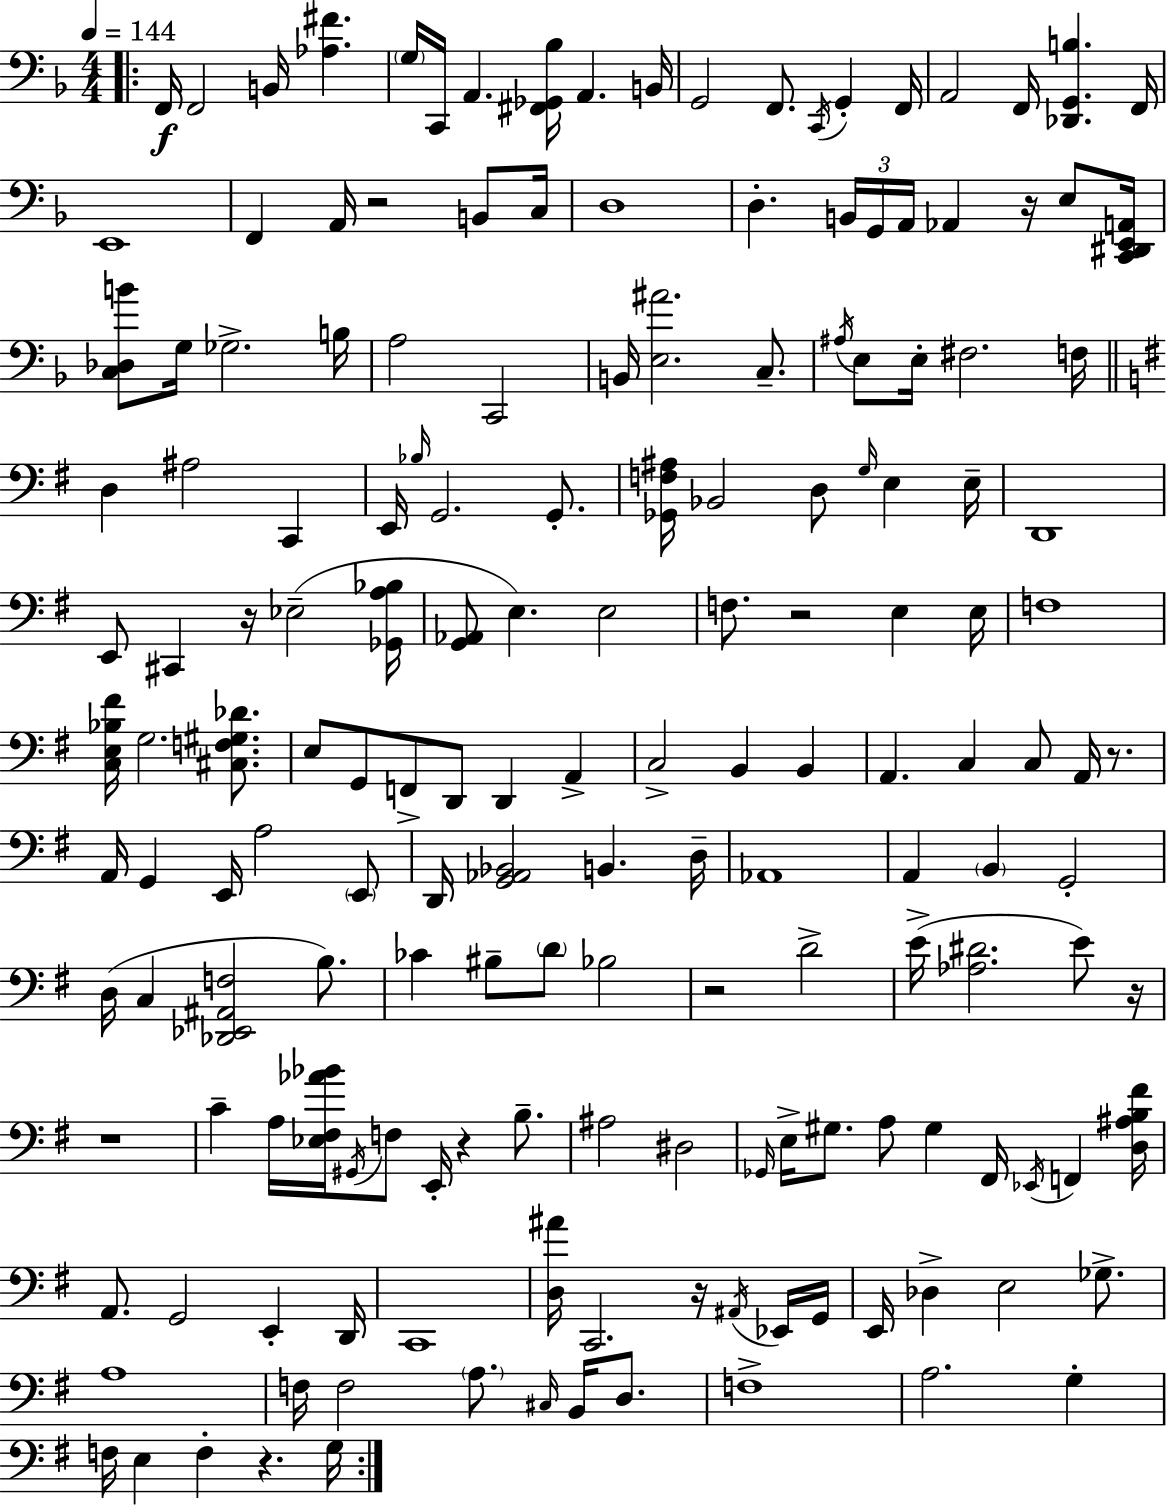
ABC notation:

X:1
T:
M:4/4
L:1/8
Q:1/4=144
K:F clef=bass
|: !f!F,,/2 F,,4 =B,,/2 [_A,^F]3 | G,/2 C,,/2 A,,3 [^F,,_G,,B,]/2 A,,3 =B,,/2 | G,,4 F,,3/2 {/C,,/2} .G,,2 F,,/2 | A,,4 F,,/2 [_D,,G,,=B,]3 F,,/2 |
E,,8 | F,,2 A,,/2 z4 =B,, C,/2 | D,8 | .D,3 (3=B,,/2 G,,/2 A,,/2 _A,,2 z/2 E, [C,,^D,,E,,=A,,]/2 |
[C,_D,=B] G,/2 !accent!_G,6 =B,/2 | A,4 C,,4 | =B,,/2 [E,^A]6 !tenuto!C,3/2 | {/^A,/2} E, .E,/2 ^F,6 =F,/2 ||
K:Em clef=bass
D,2 ^A,4 C,,2 | E,,/2 {_B,/2} G,,6 .G,,3/2 | [_G,,=F,^A,]/2 _B,,4 D, {=G,/2} E,2 !tenuto!E,/2 | D,,8 |
E,, ^C,,2 z/2 (!tenuto!_E,4 [_G,,A,_B,]/2 | [G,,_A,,] E,3) E,4 | =F,3/2 z4 E,2 E,/2 | =F,8 |
[C,E,_B,F]/2 G,6 [^C,=F,^G,_D]3/2 | E, G,, !accent!=F,, D,, D,,2 !accent!A,,2 | !accent!C,4 B,,2 B,,2 | A,,3 C,2 C, A,,/2 z3/2 |
A,,/2 G,,2 E,,/2 A,4 E,, | D,,/2 [G,,_A,,_B,,]4 =B,,3 !tenuto!D,/2 | _A,,8 | A,,2 B,,2 .G,,4 |
(D,/2 C,2 [_D,,_E,,^A,,=F,]4 B,3/2) | _C2 !tenuto!^B, D _B,4 | z4 !accent!D4 | (!accent!E/2 [_A,^D]6 E) z/2 |
z8 | !tenuto!C2 A,/2 [_E,F,_A_B]/2 {/^G,,/2} =F, .=E,,/2 z2 !tenuto!=B,3/2 | ^A,4 ^D,4 | {_G,,/2} !accent!E,/2 ^G,3/2 A, ^G,2 F,,/2 {/_E,,/2} =F,,2 [D,^A,B,^F]/2 |
A,,3/2 G,,4 .E,,2 D,,/2 | C,,8 | [D,^A]/2 C,,6 z/2 {/^A,,/2} _E,,/2 G,,/2 | E,,/2 !accent!_D,2 E,4 !accent!_G,3/2 |
A,8 | =F,/2 =F,4 A,3/2 {^C,/2} B,,/2 D,3/2 | !accent!=F,8 | A,6 .G,2 |
=F,/2 E,2 .=F,2 z3 G,/2 :|